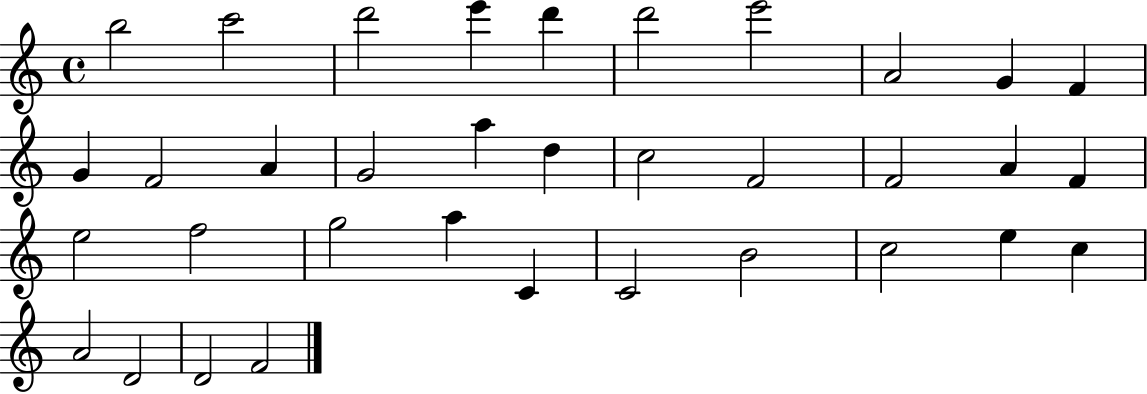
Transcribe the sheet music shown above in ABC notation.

X:1
T:
M:C
L:1/8
K:C
b4 c'4 | d'4 e'2 d'2 | d'4 e'4 | A4 G2 F2 |
G2 F4 A2 | G4 a2 d2 | c4 F4 | F4 A2 F2 |
e4 f4 | g4 a2 C2 | C4 B4 | c4 e2 c2 |
A4 D4 | D4 F4 |]